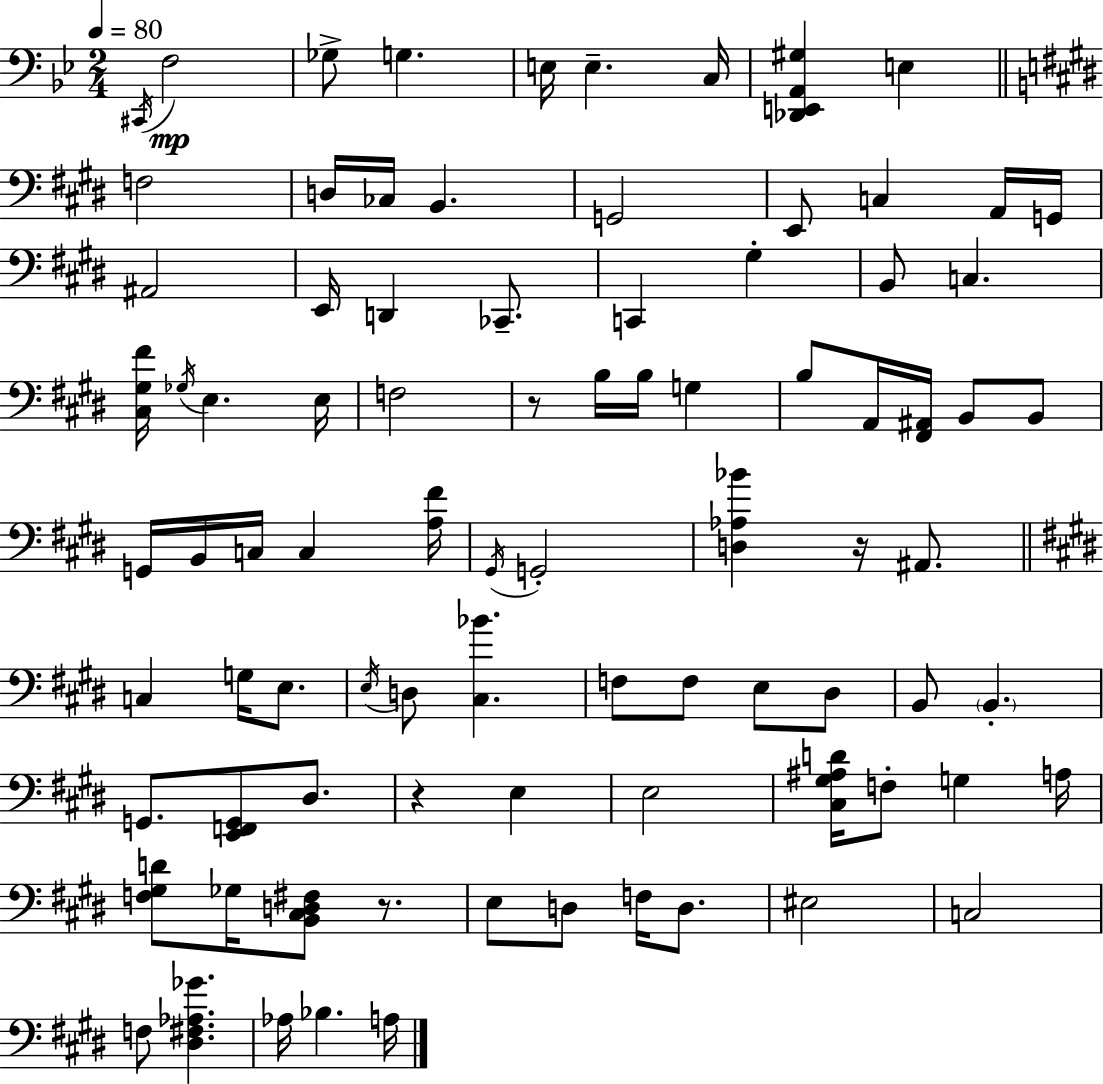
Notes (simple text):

{C#2/s} F3/h Gb3/e G3/q. E3/s E3/q. C3/s [Db2,E2,A2,G#3]/q E3/q F3/h D3/s Cb3/s B2/q. G2/h E2/e C3/q A2/s G2/s A#2/h E2/s D2/q Cb2/e. C2/q G#3/q B2/e C3/q. [C#3,G#3,F#4]/s {Gb3/s} E3/q. E3/s F3/h R/e B3/s B3/s G3/q B3/e A2/s [F#2,A#2]/s B2/e B2/e G2/s B2/s C3/s C3/q [A3,F#4]/s {G#2/s} G2/h [D3,Ab3,Bb4]/q R/s A#2/e. C3/q G3/s E3/e. {E3/s} D3/e [C#3,Bb4]/q. F3/e F3/e E3/e D#3/e B2/e B2/q. G2/e. [E2,F2,G2]/e D#3/e. R/q E3/q E3/h [C#3,G#3,A#3,D4]/s F3/e G3/q A3/s [F3,G#3,D4]/e Gb3/s [B2,C#3,D3,F#3]/e R/e. E3/e D3/e F3/s D3/e. E#3/h C3/h F3/e [D#3,F#3,Ab3,Gb4]/q. Ab3/s Bb3/q. A3/s